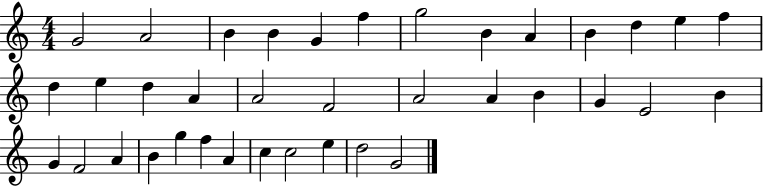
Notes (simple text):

G4/h A4/h B4/q B4/q G4/q F5/q G5/h B4/q A4/q B4/q D5/q E5/q F5/q D5/q E5/q D5/q A4/q A4/h F4/h A4/h A4/q B4/q G4/q E4/h B4/q G4/q F4/h A4/q B4/q G5/q F5/q A4/q C5/q C5/h E5/q D5/h G4/h